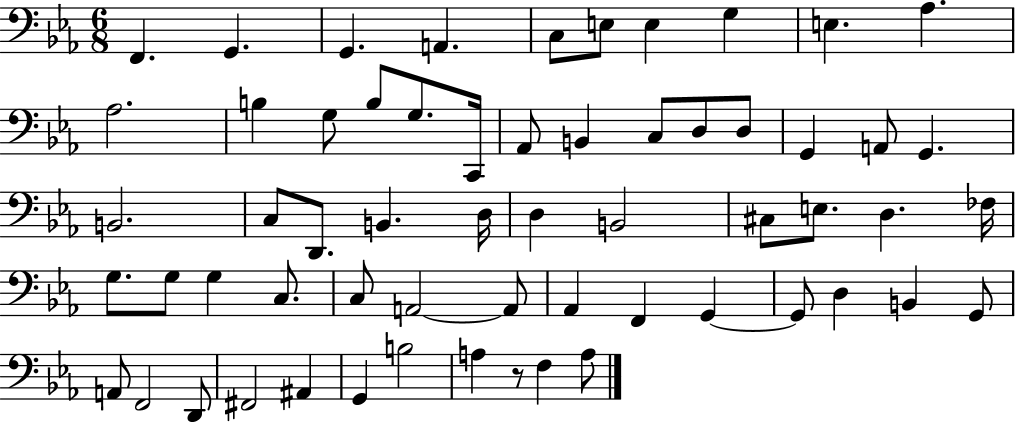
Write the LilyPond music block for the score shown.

{
  \clef bass
  \numericTimeSignature
  \time 6/8
  \key ees \major
  f,4. g,4. | g,4. a,4. | c8 e8 e4 g4 | e4. aes4. | \break aes2. | b4 g8 b8 g8. c,16 | aes,8 b,4 c8 d8 d8 | g,4 a,8 g,4. | \break b,2. | c8 d,8. b,4. d16 | d4 b,2 | cis8 e8. d4. fes16 | \break g8. g8 g4 c8. | c8 a,2~ a,8 | aes,4 f,4 g,4~ | g,8 d4 b,4 g,8 | \break a,8 f,2 d,8 | fis,2 ais,4 | g,4 b2 | a4 r8 f4 a8 | \break \bar "|."
}